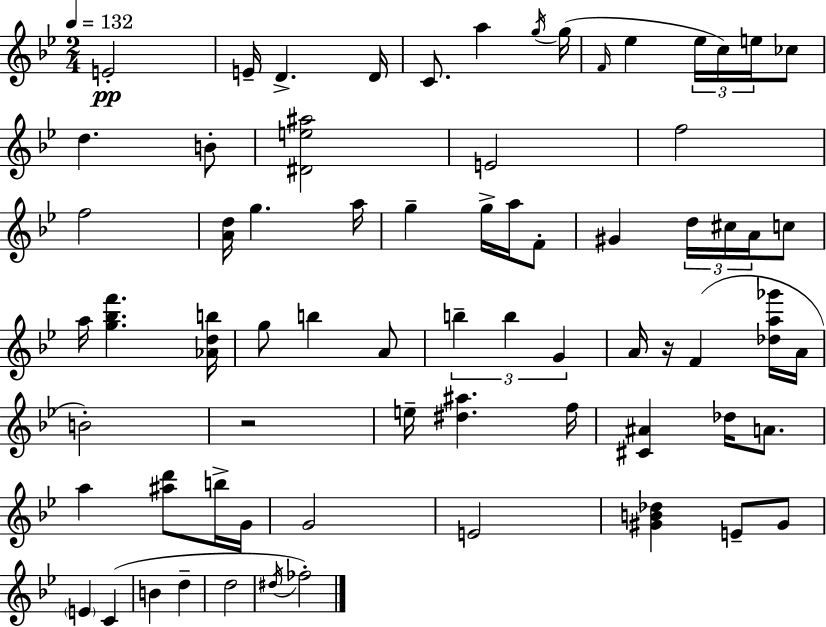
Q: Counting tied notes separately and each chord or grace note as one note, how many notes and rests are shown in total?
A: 70